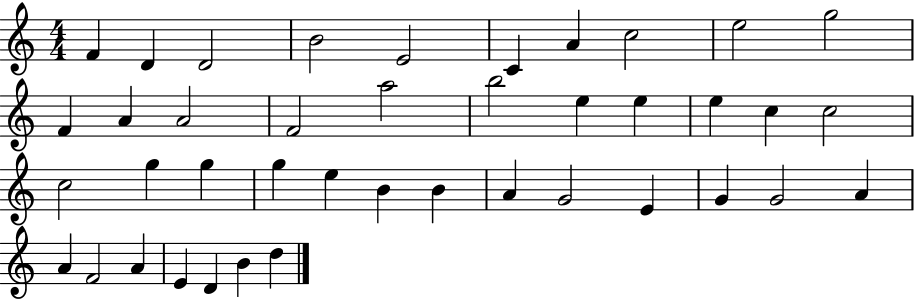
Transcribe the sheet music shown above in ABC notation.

X:1
T:
M:4/4
L:1/8
K:C
F2 D2 D4 | B4 E4 | C2 A2 c4 | e4 g4 |
F2 A2 A4 | F4 a4 | b4 e2 e2 | e2 c2 c4 |
c4 g2 g2 | g2 e2 B2 B2 | A2 G4 E2 | G2 G4 A2 |
A2 F4 A2 | E2 D2 B2 d2 |]